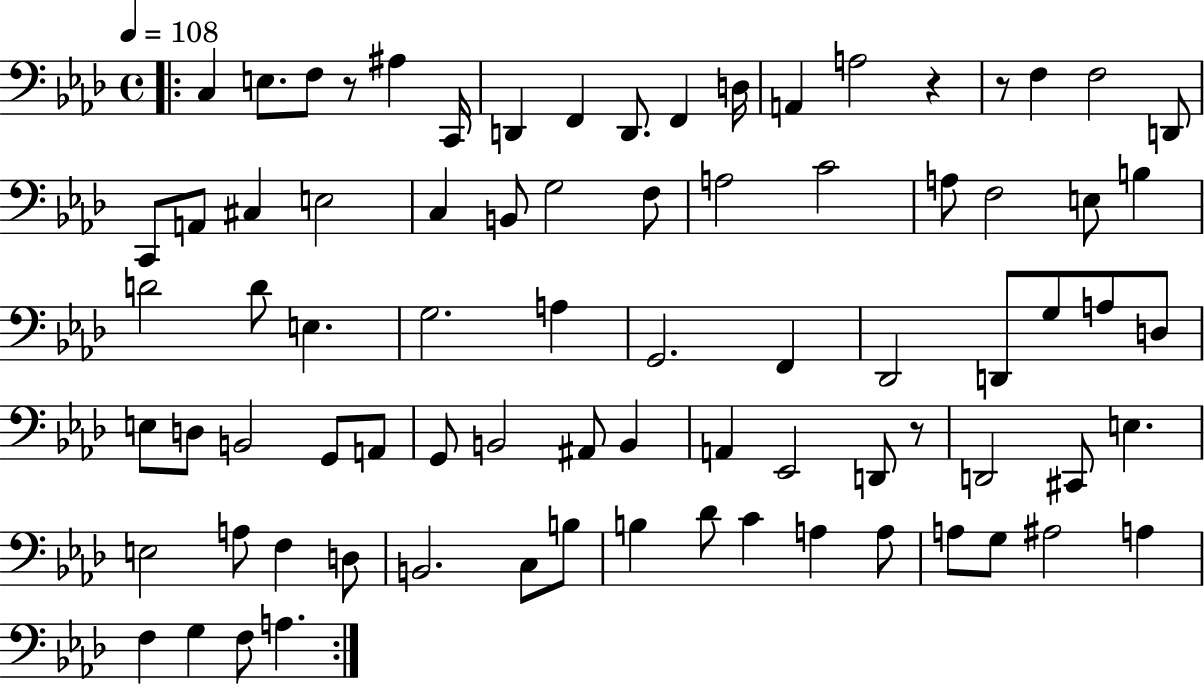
C3/q E3/e. F3/e R/e A#3/q C2/s D2/q F2/q D2/e. F2/q D3/s A2/q A3/h R/q R/e F3/q F3/h D2/e C2/e A2/e C#3/q E3/h C3/q B2/e G3/h F3/e A3/h C4/h A3/e F3/h E3/e B3/q D4/h D4/e E3/q. G3/h. A3/q G2/h. F2/q Db2/h D2/e G3/e A3/e D3/e E3/e D3/e B2/h G2/e A2/e G2/e B2/h A#2/e B2/q A2/q Eb2/h D2/e R/e D2/h C#2/e E3/q. E3/h A3/e F3/q D3/e B2/h. C3/e B3/e B3/q Db4/e C4/q A3/q A3/e A3/e G3/e A#3/h A3/q F3/q G3/q F3/e A3/q.